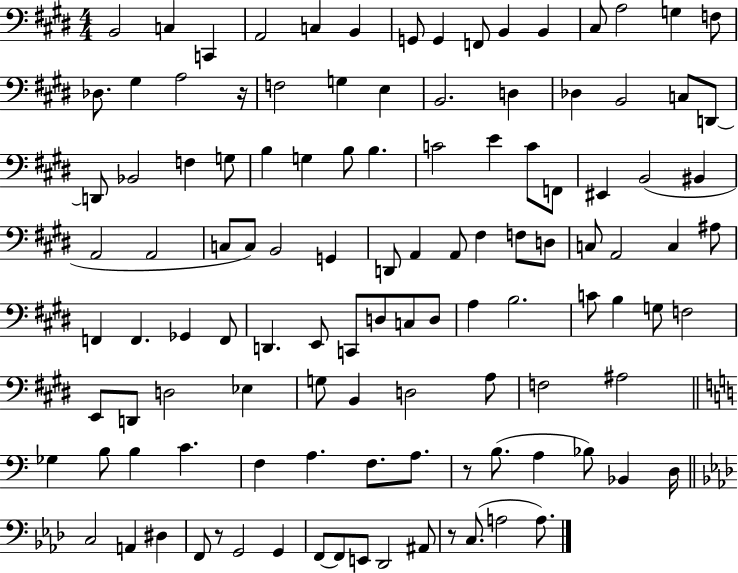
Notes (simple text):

B2/h C3/q C2/q A2/h C3/q B2/q G2/e G2/q F2/e B2/q B2/q C#3/e A3/h G3/q F3/e Db3/e. G#3/q A3/h R/s F3/h G3/q E3/q B2/h. D3/q Db3/q B2/h C3/e D2/e D2/e Bb2/h F3/q G3/e B3/q G3/q B3/e B3/q. C4/h E4/q C4/e F2/e E#2/q B2/h B#2/q A2/h A2/h C3/e C3/e B2/h G2/q D2/e A2/q A2/e F#3/q F3/e D3/e C3/e A2/h C3/q A#3/e F2/q F2/q. Gb2/q F2/e D2/q. E2/e C2/e D3/e C3/e D3/e A3/q B3/h. C4/e B3/q G3/e F3/h E2/e D2/e D3/h Eb3/q G3/e B2/q D3/h A3/e F3/h A#3/h Gb3/q B3/e B3/q C4/q. F3/q A3/q. F3/e. A3/e. R/e B3/e. A3/q Bb3/e Bb2/q D3/s C3/h A2/q D#3/q F2/e R/e G2/h G2/q F2/e F2/e E2/e Db2/h A#2/e R/e C3/e. A3/h A3/e.